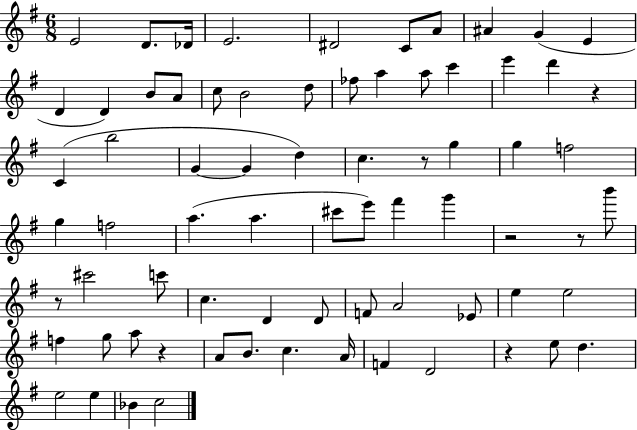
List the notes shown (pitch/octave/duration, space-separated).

E4/h D4/e. Db4/s E4/h. D#4/h C4/e A4/e A#4/q G4/q E4/q D4/q D4/q B4/e A4/e C5/e B4/h D5/e Fb5/e A5/q A5/e C6/q E6/q D6/q R/q C4/q B5/h G4/q G4/q D5/q C5/q. R/e G5/q G5/q F5/h G5/q F5/h A5/q. A5/q. C#6/e E6/e F#6/q G6/q R/h R/e B6/e R/e C#6/h C6/e C5/q. D4/q D4/e F4/e A4/h Eb4/e E5/q E5/h F5/q G5/e A5/e R/q A4/e B4/e. C5/q. A4/s F4/q D4/h R/q E5/e D5/q. E5/h E5/q Bb4/q C5/h